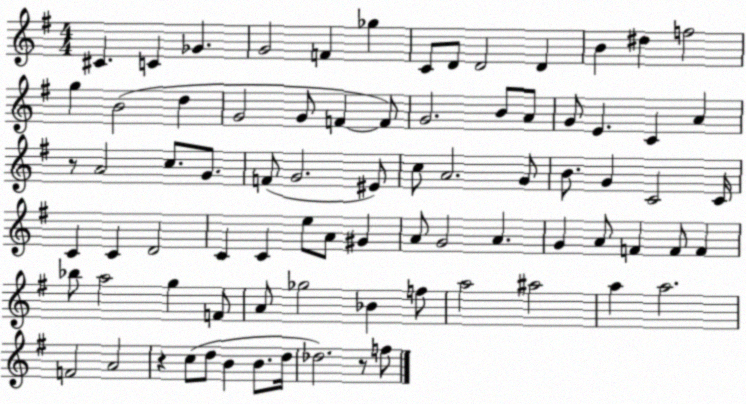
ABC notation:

X:1
T:
M:4/4
L:1/8
K:G
^C3 =C2 _G3 | G4 =F2 _g2 | C D D4 D2 | B2 ^d2 =f4 |
g2 (B4 d2 | G4 G =F2- =F) | G6 B A | G E3 C2 A2 |
z A4 c3/2 G3/2 | (=F G6 ^E) | c A6 G | B3/2 G2 C4 C/2 |
C2 C2 D4 | C2 C2 e A ^G2 | A G4 A3 | G2 A =F2 =F =F2 |
_b a4 g2 =F | A _g4 _B2 =f | a4 ^a4 | a2 a6 |
=F4 A4 | z2 (c d B2 B3/2 d/2 | _d6) z =f |]